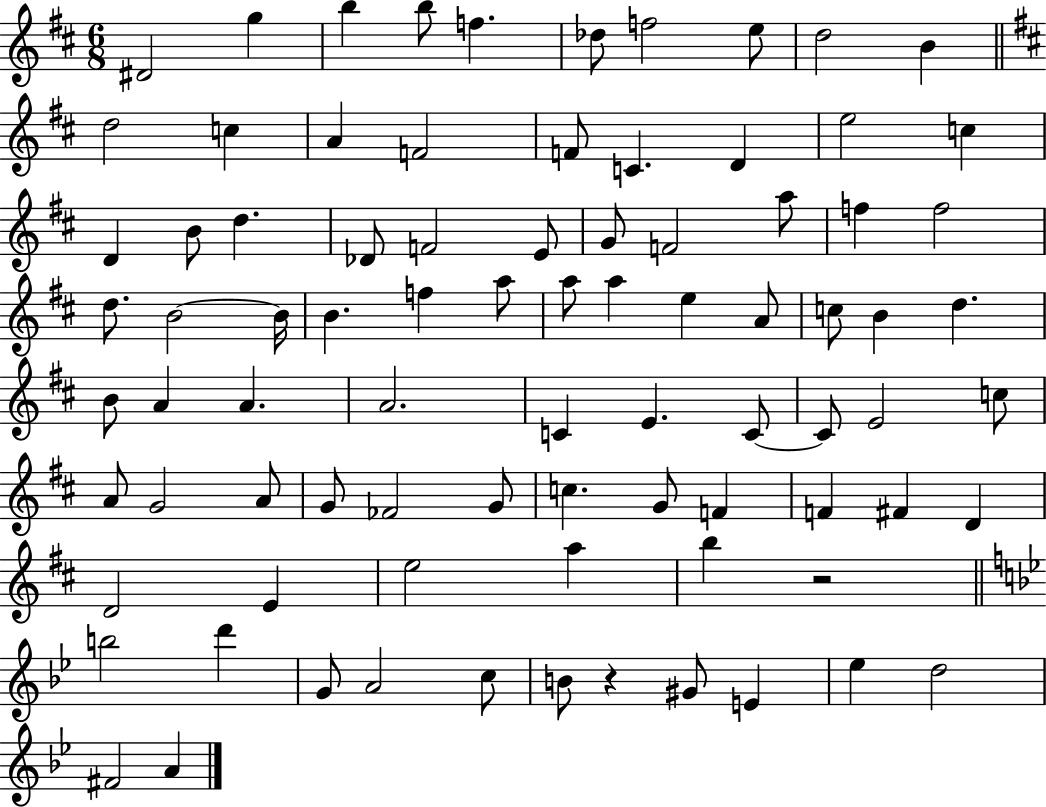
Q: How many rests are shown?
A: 2